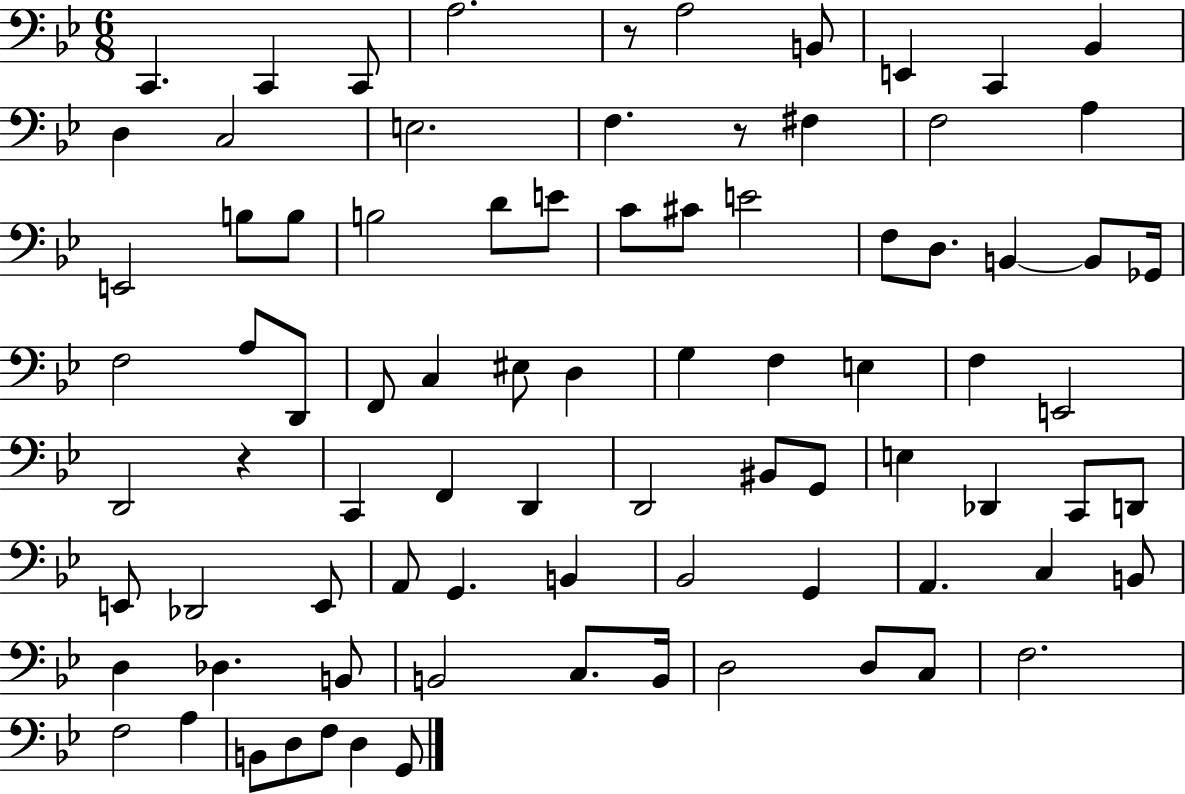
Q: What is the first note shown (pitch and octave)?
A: C2